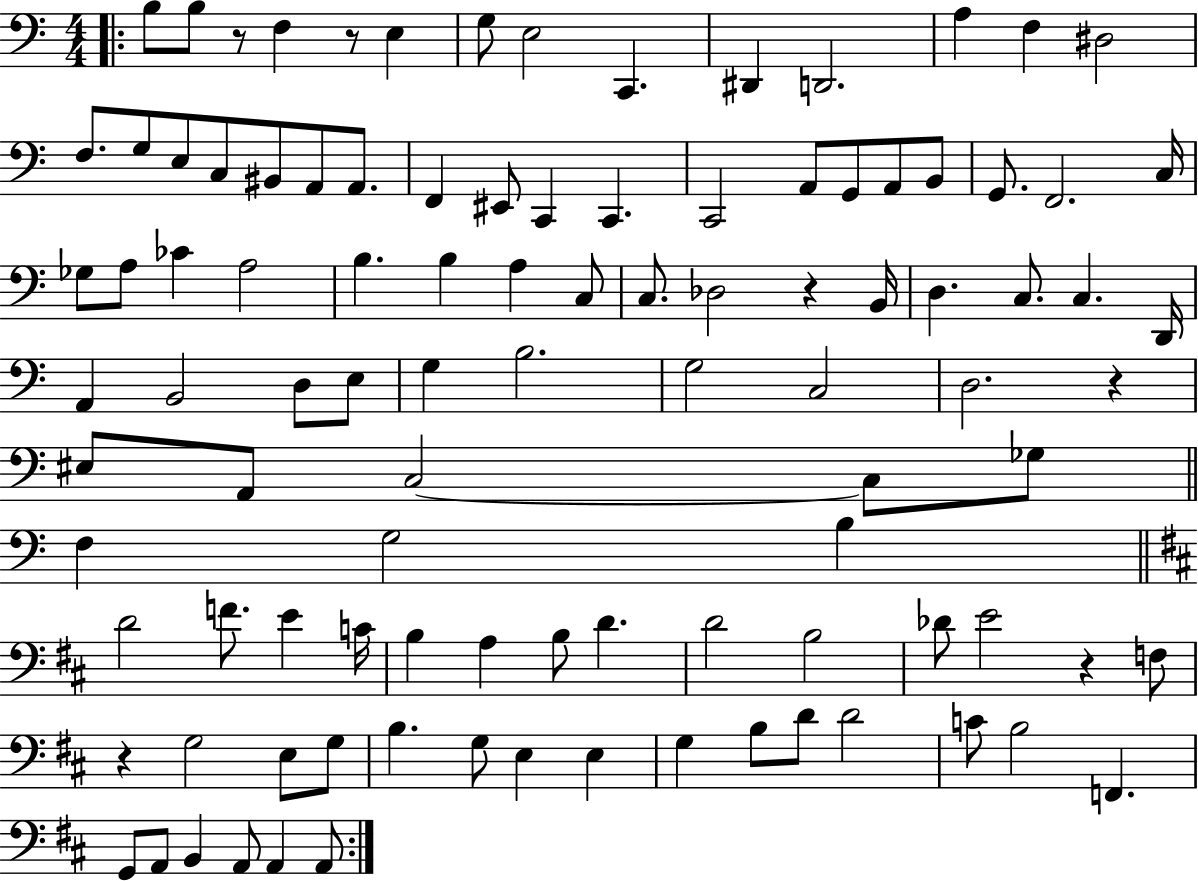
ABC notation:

X:1
T:
M:4/4
L:1/8
K:C clef=bass
|: B, B, z F,2 z E,2 | G, E,4 C,,3 | ^D,,2 =D,,6 | A,2 F,2 ^D,4 |
F,3/2 G, E, C, ^B,, A,, A,,3/2 | F,,2 ^E,, C,,2 C,,3 | C,,4 A,, G,, A,, B,, | G,,3/2 F,,6 C,/2 |
_G, A, _C2 A,4 | B,3 B,2 A,2 C, | C,3/2 _D,4 z2 B,,/2 | D,3 C,3/2 C,3 D,,/2 |
A,,2 B,,4 D, E, | G,2 B,6 | G,4 C,4 | D,6 z2 |
^E, A,, C,4- C, _G, ||
K:C clef=bass
F,2 G,4 B,2 ||
K:D clef=bass
D4 =F3/2 E2 =C/2 | B,2 A,2 B, D3 | D4 B,4 | _D E4 z2 =F, |
z2 G,4 E, G, | B,3 G, E,2 E,2 | G,2 B, D D4 | =C B,4 =F,,3 |
G,, A,, B,,2 A,, A,,2 A,, :|